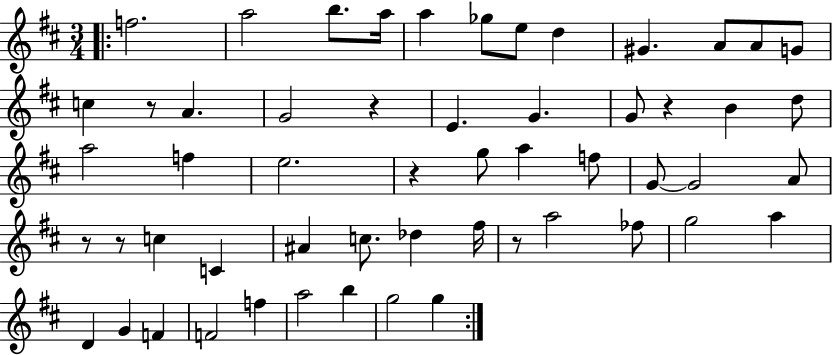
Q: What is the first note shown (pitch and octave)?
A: F5